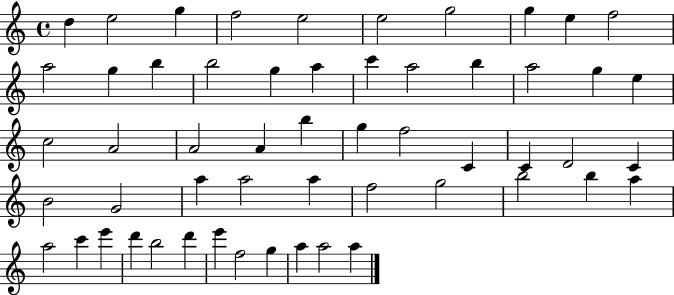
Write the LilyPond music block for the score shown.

{
  \clef treble
  \time 4/4
  \defaultTimeSignature
  \key c \major
  d''4 e''2 g''4 | f''2 e''2 | e''2 g''2 | g''4 e''4 f''2 | \break a''2 g''4 b''4 | b''2 g''4 a''4 | c'''4 a''2 b''4 | a''2 g''4 e''4 | \break c''2 a'2 | a'2 a'4 b''4 | g''4 f''2 c'4 | c'4 d'2 c'4 | \break b'2 g'2 | a''4 a''2 a''4 | f''2 g''2 | b''2 b''4 a''4 | \break a''2 c'''4 e'''4 | d'''4 b''2 d'''4 | e'''4 f''2 g''4 | a''4 a''2 a''4 | \break \bar "|."
}